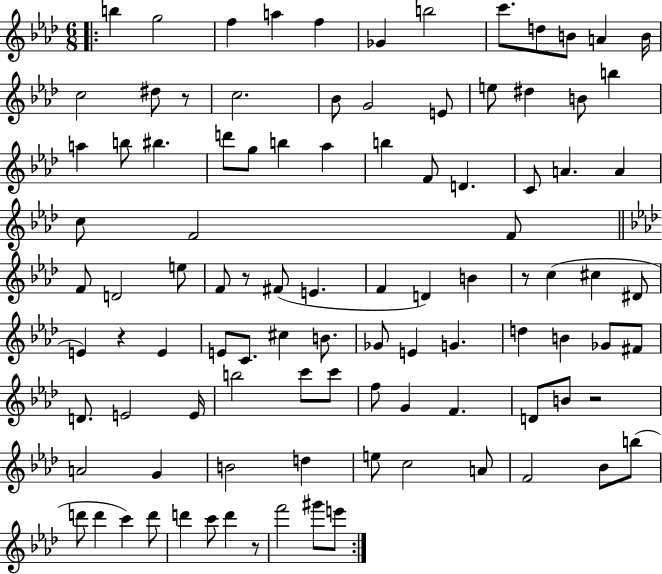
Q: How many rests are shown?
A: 6